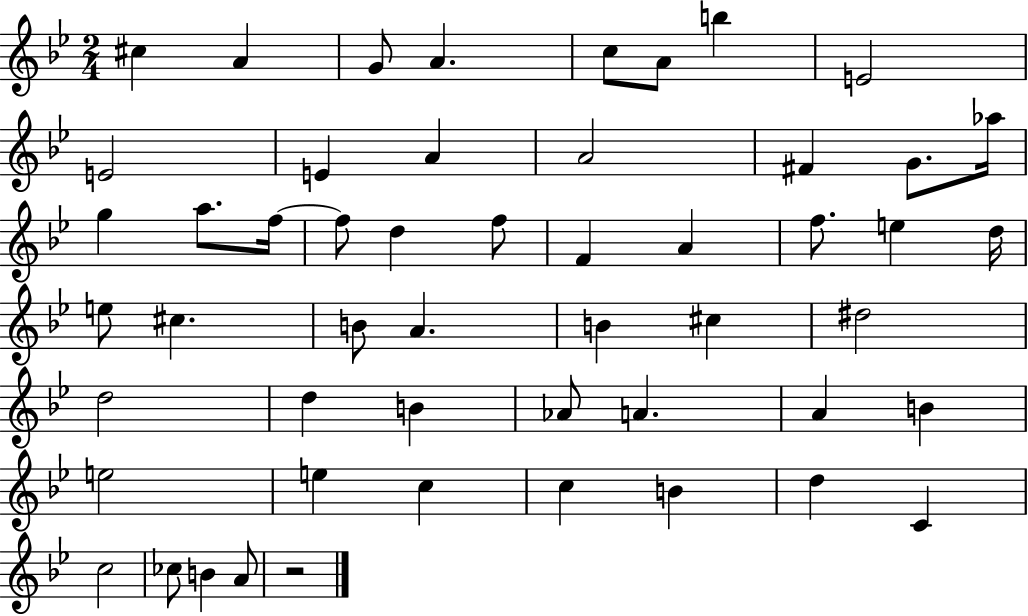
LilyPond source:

{
  \clef treble
  \numericTimeSignature
  \time 2/4
  \key bes \major
  cis''4 a'4 | g'8 a'4. | c''8 a'8 b''4 | e'2 | \break e'2 | e'4 a'4 | a'2 | fis'4 g'8. aes''16 | \break g''4 a''8. f''16~ | f''8 d''4 f''8 | f'4 a'4 | f''8. e''4 d''16 | \break e''8 cis''4. | b'8 a'4. | b'4 cis''4 | dis''2 | \break d''2 | d''4 b'4 | aes'8 a'4. | a'4 b'4 | \break e''2 | e''4 c''4 | c''4 b'4 | d''4 c'4 | \break c''2 | ces''8 b'4 a'8 | r2 | \bar "|."
}